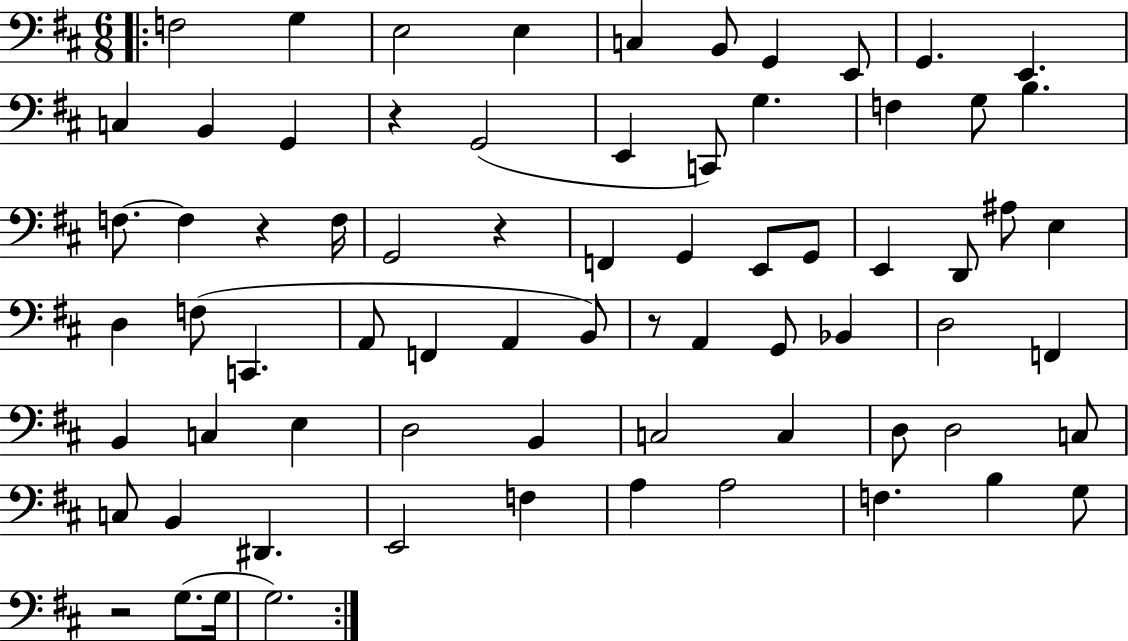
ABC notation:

X:1
T:
M:6/8
L:1/8
K:D clef=bass
|: =F,4 G,2 | E,4 E,2 | =C,2 B,, G,,2 E,, | G,,3 E,,3 |
=C,2 B,,2 G,,2 | z2 (G,,4 | E,,2 =C,,) G,3 | =F,2 G, B,3 |
=F,3/2- =F,2 z2 =F,/2 | G,,4 z2 | =F,,2 G,,2 E,, G,, | E,,2 D,, ^A, E,2 |
D,2 (=F, =C,,3 | A,, =F,,2 A,,2 B,,) | z A,,2 G,, _B,,2 | D,4 =F,,2 |
B,,2 =C,2 E,2 | D,4 B,,2 | =C,4 =C,2 | D, D,4 =C, |
=C, B,,2 ^D,,3 | E,,4 =F,2 | A,2 A,4 | =F,3 B,2 G, |
z4 (G,3/2 G,/2 | G,6) :|